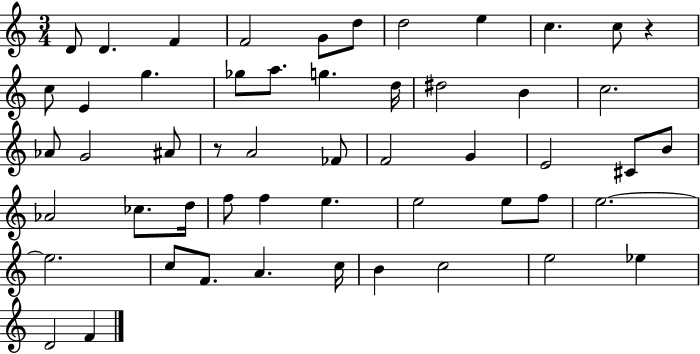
D4/e D4/q. F4/q F4/h G4/e D5/e D5/h E5/q C5/q. C5/e R/q C5/e E4/q G5/q. Gb5/e A5/e. G5/q. D5/s D#5/h B4/q C5/h. Ab4/e G4/h A#4/e R/e A4/h Fb4/e F4/h G4/q E4/h C#4/e B4/e Ab4/h Cb5/e. D5/s F5/e F5/q E5/q. E5/h E5/e F5/e E5/h. E5/h. C5/e F4/e. A4/q. C5/s B4/q C5/h E5/h Eb5/q D4/h F4/q